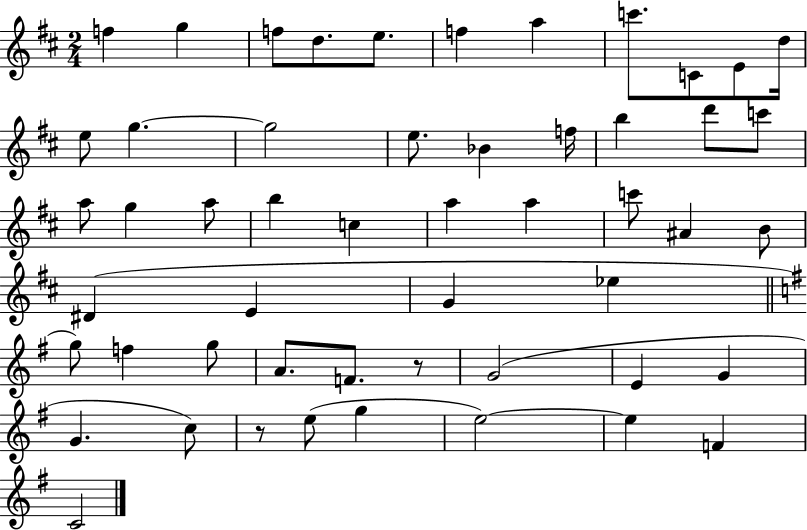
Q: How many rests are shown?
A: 2